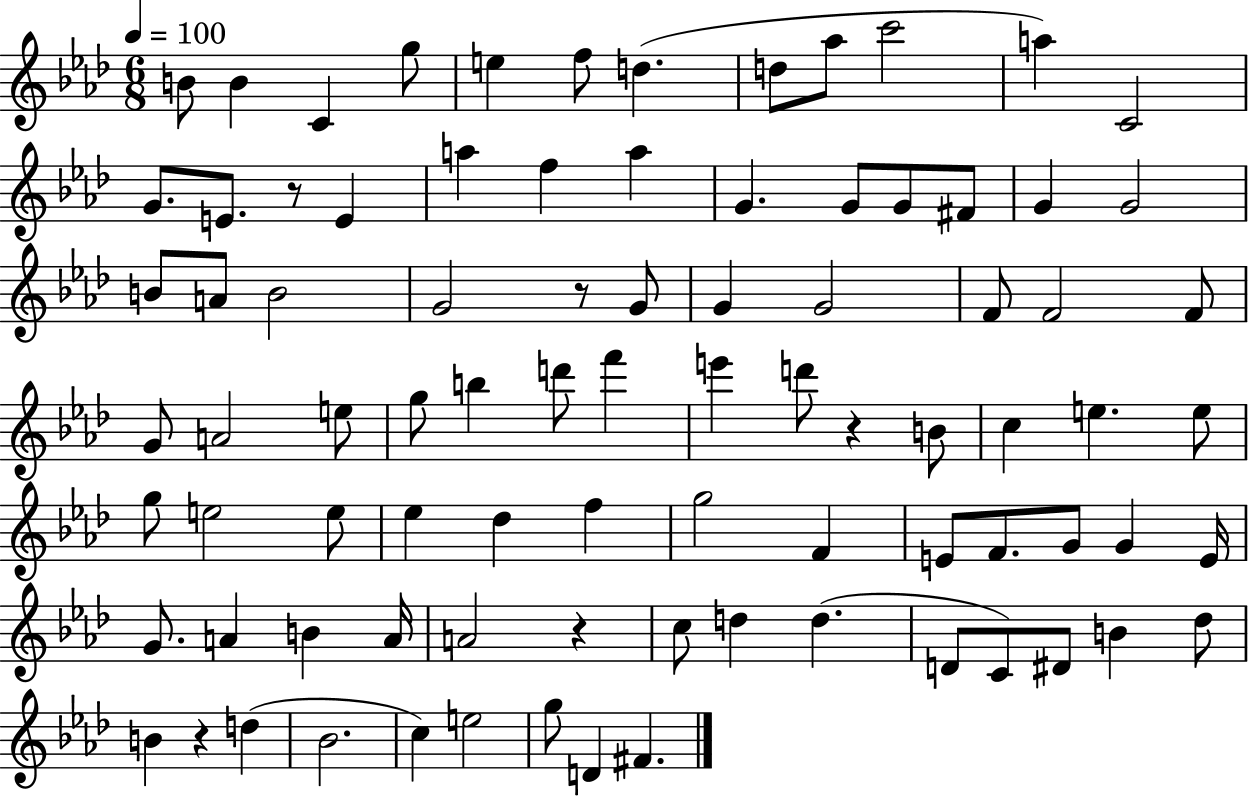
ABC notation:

X:1
T:
M:6/8
L:1/8
Q:1/4=100
K:Ab
=B =B2 C2 g | =e2 f (=d3 | =d a c'4 | =a2) C4 |
G3/2 =E3/2 z =E2 | =a2 f2 =a2 | G3 G G ^F | G2 G4 |
=B =A =B4 | G4 z G | G2 G4 | F F4 F |
G =A4 =e | g =b2 =d' f'2 | =e'2 =d' z2 =B | c2 =e3 =e |
g =e4 =e | e2 d2 f2 | g4 F2 | =E F3/2 G G2 =E/2 |
G3/2 =A2 =B2 =A/2 | =A4 z2 | c =d2 (=d3 | =D C) ^D =B2 _d |
=B2 z2 (=d2 | B6 | c2) =e4 | g =D2 ^F3 |]